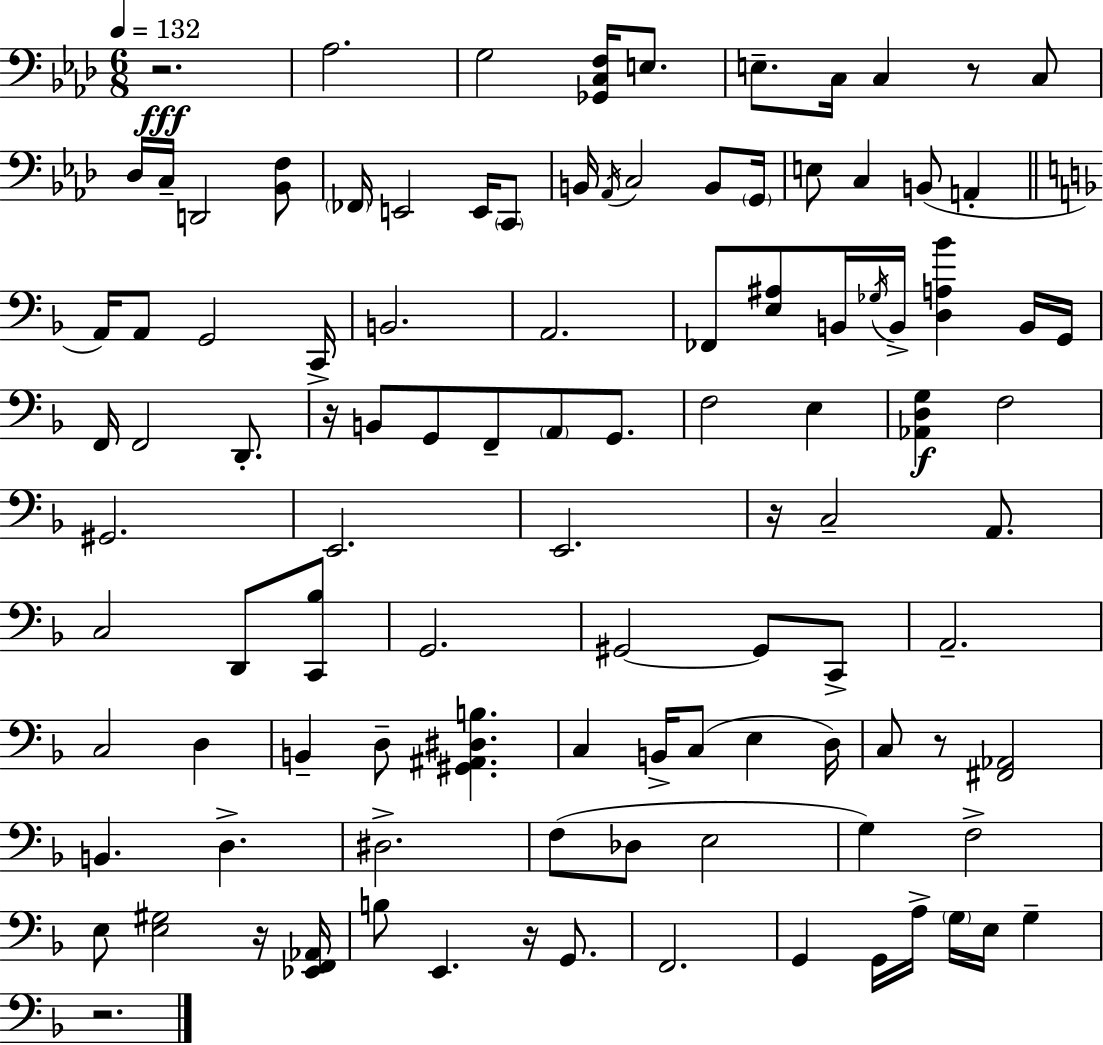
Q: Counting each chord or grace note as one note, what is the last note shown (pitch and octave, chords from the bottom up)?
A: G3